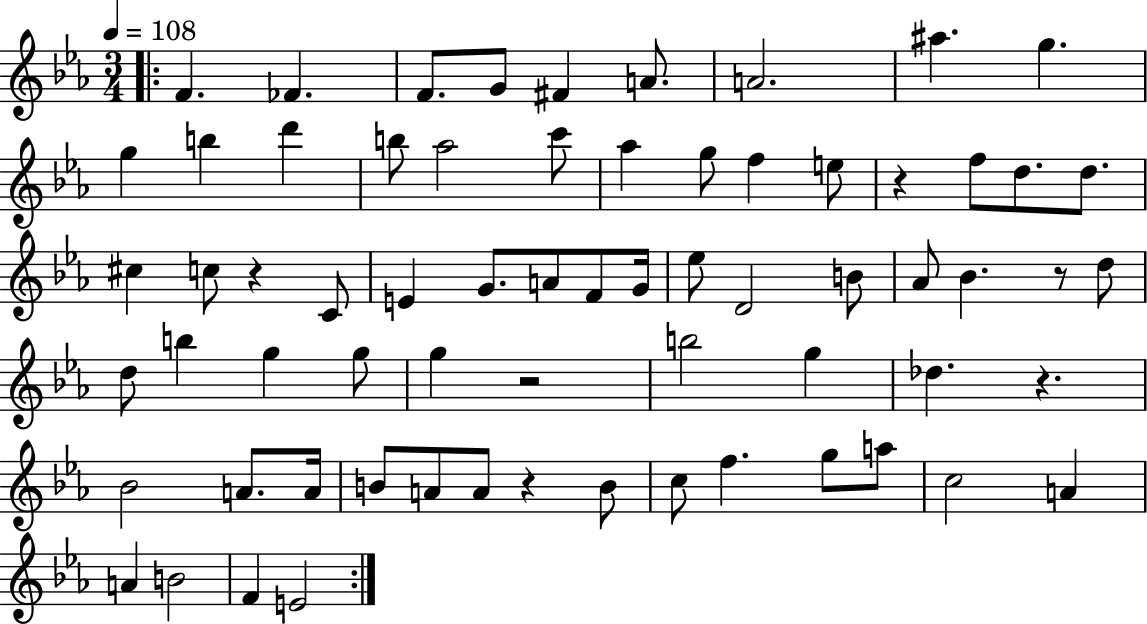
F4/q. Fb4/q. F4/e. G4/e F#4/q A4/e. A4/h. A#5/q. G5/q. G5/q B5/q D6/q B5/e Ab5/h C6/e Ab5/q G5/e F5/q E5/e R/q F5/e D5/e. D5/e. C#5/q C5/e R/q C4/e E4/q G4/e. A4/e F4/e G4/s Eb5/e D4/h B4/e Ab4/e Bb4/q. R/e D5/e D5/e B5/q G5/q G5/e G5/q R/h B5/h G5/q Db5/q. R/q. Bb4/h A4/e. A4/s B4/e A4/e A4/e R/q B4/e C5/e F5/q. G5/e A5/e C5/h A4/q A4/q B4/h F4/q E4/h